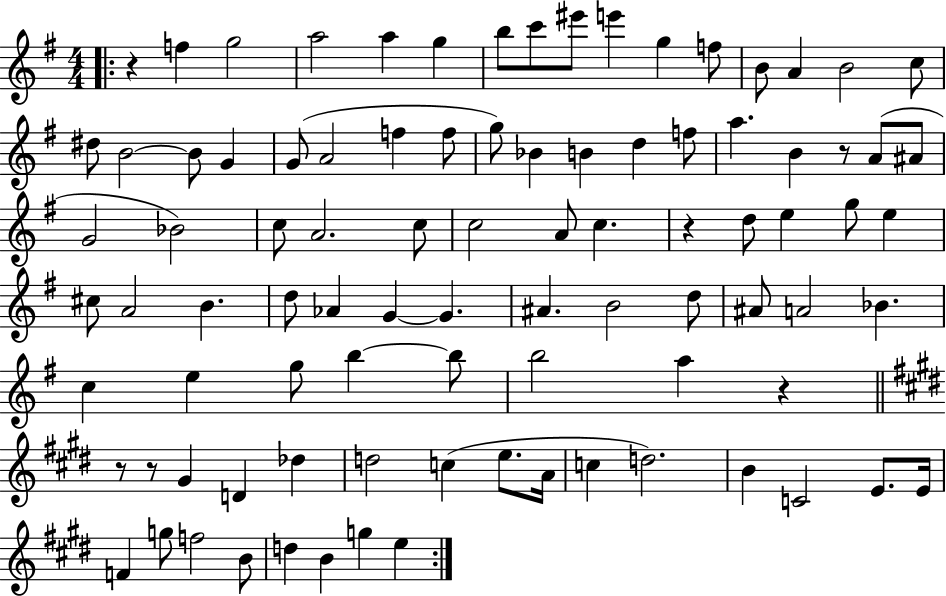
R/q F5/q G5/h A5/h A5/q G5/q B5/e C6/e E#6/e E6/q G5/q F5/e B4/e A4/q B4/h C5/e D#5/e B4/h B4/e G4/q G4/e A4/h F5/q F5/e G5/e Bb4/q B4/q D5/q F5/e A5/q. B4/q R/e A4/e A#4/e G4/h Bb4/h C5/e A4/h. C5/e C5/h A4/e C5/q. R/q D5/e E5/q G5/e E5/q C#5/e A4/h B4/q. D5/e Ab4/q G4/q G4/q. A#4/q. B4/h D5/e A#4/e A4/h Bb4/q. C5/q E5/q G5/e B5/q B5/e B5/h A5/q R/q R/e R/e G#4/q D4/q Db5/q D5/h C5/q E5/e. A4/s C5/q D5/h. B4/q C4/h E4/e. E4/s F4/q G5/e F5/h B4/e D5/q B4/q G5/q E5/q